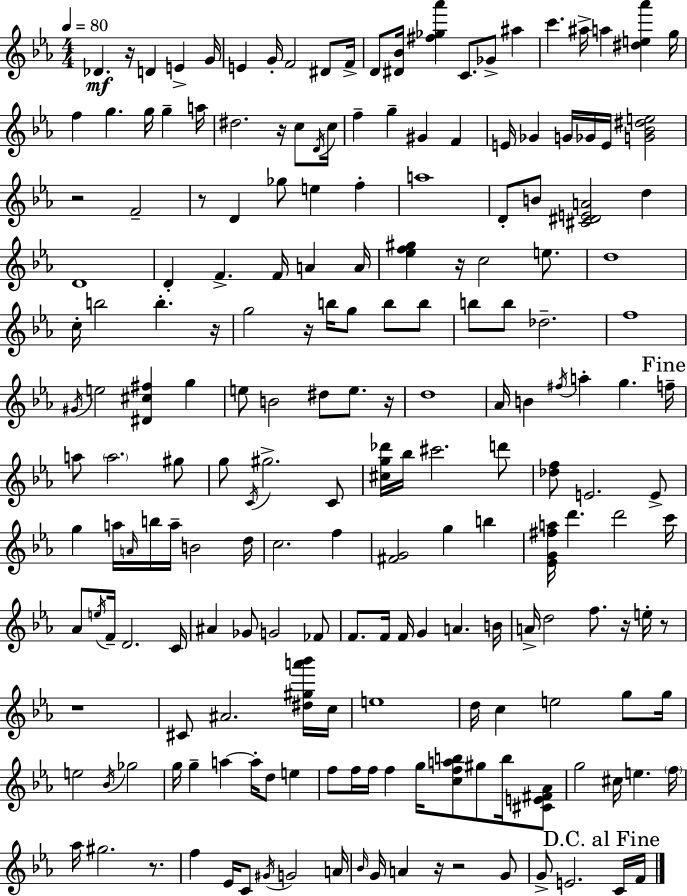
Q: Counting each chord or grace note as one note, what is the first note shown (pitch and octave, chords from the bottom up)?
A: Db4